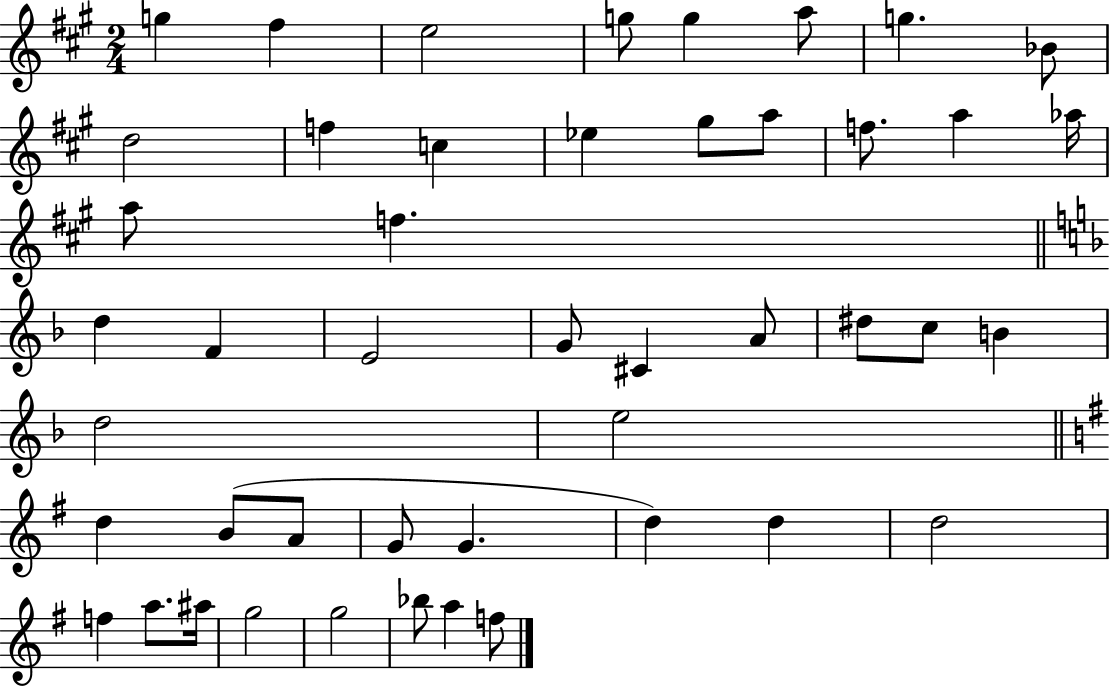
X:1
T:
M:2/4
L:1/8
K:A
=g2 f2 | e4 | =g =g2 a | =g3 _B |
d4 | =f2 =c2 | _e2 g a | =f3/2 a2 _a/2 |
a =f3 ||
K:F
d2 F2 | E4 | G ^C2 A | ^d c =B2 |
d4 | e4 ||
K:G
d2 (B A | G G3 | d2) d2 | d4 |
=f2 a3/2 ^a/2 | g4 | g4 | _b a2 =f |]